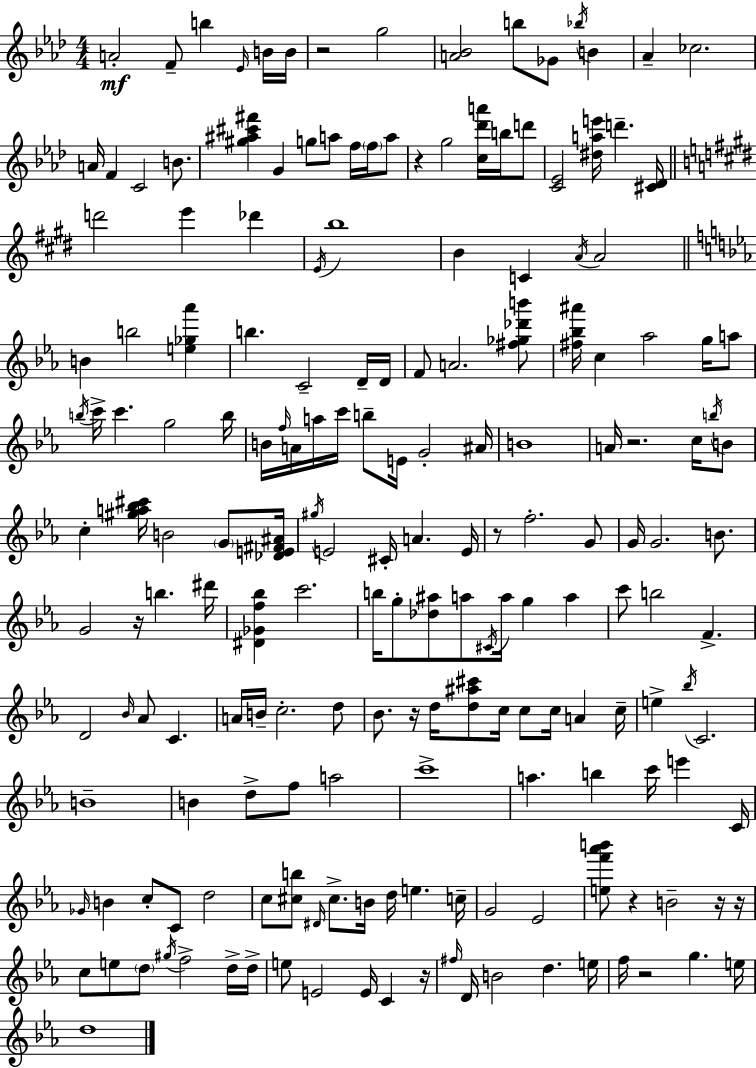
A4/h F4/e B5/q {Eb4/s} B4/s B4/s R/h G5/h [A4,Bb4]/h B5/e Gb4/e {Bb5/s} B4/q Ab4/q Cb5/h. A4/s F4/q C4/h B4/e. [G#5,A#5,C#6,F#6]/q G4/q G5/e A5/e F5/s F5/s A5/e R/q G5/h [C5,Db6,A6]/s B5/s D6/e [C4,Eb4]/h [D#5,A5,E6]/s D6/q. [C#4,Db4]/s D6/h E6/q Db6/q {E4/s} B5/w B4/q C4/q {A4/s} A4/h B4/q B5/h [E5,Gb5,Ab6]/q B5/q. C4/h D4/s D4/s F4/e A4/h. [F#5,Gb5,Db6,B6]/e [F#5,Bb5,A#6]/s C5/q Ab5/h G5/s A5/e {B5/s} C6/s C6/q. G5/h B5/s B4/s {F5/s} A4/s A5/s C6/s B5/e E4/s G4/h A#4/s B4/w A4/s R/h. C5/s {B5/s} B4/e C5/q [G#5,A5,Bb5,C#6]/s B4/h G4/e [Db4,E4,F#4,A#4]/s {G#5/s} E4/h C#4/s A4/q. E4/s R/e F5/h. G4/e G4/s G4/h. B4/e. G4/h R/s B5/q. D#6/s [D#4,Gb4,F5,Bb5]/q C6/h. B5/s G5/e [Db5,A#5]/e A5/e {C#4/s} A5/s G5/q A5/q C6/e B5/h F4/q. D4/h {Bb4/s} Ab4/e C4/q. A4/s B4/s C5/h. D5/e Bb4/e. R/s D5/s [D5,A#5,C#6]/e C5/s C5/e C5/s A4/q C5/s E5/q {Bb5/s} C4/h. B4/w B4/q D5/e F5/e A5/h C6/w A5/q. B5/q C6/s E6/q C4/s {Gb4/s} B4/q C5/e C4/e D5/h C5/e [C#5,B5]/e {D#4/s} C#5/e. B4/s D5/s E5/q. C5/s G4/h Eb4/h [E5,F6,Ab6,B6]/e R/q B4/h R/s R/s C5/e E5/e D5/e {G#5/s} F5/h D5/s D5/s E5/e E4/h E4/s C4/q R/s {F#5/s} D4/s B4/h D5/q. E5/s F5/s R/h G5/q. E5/s D5/w